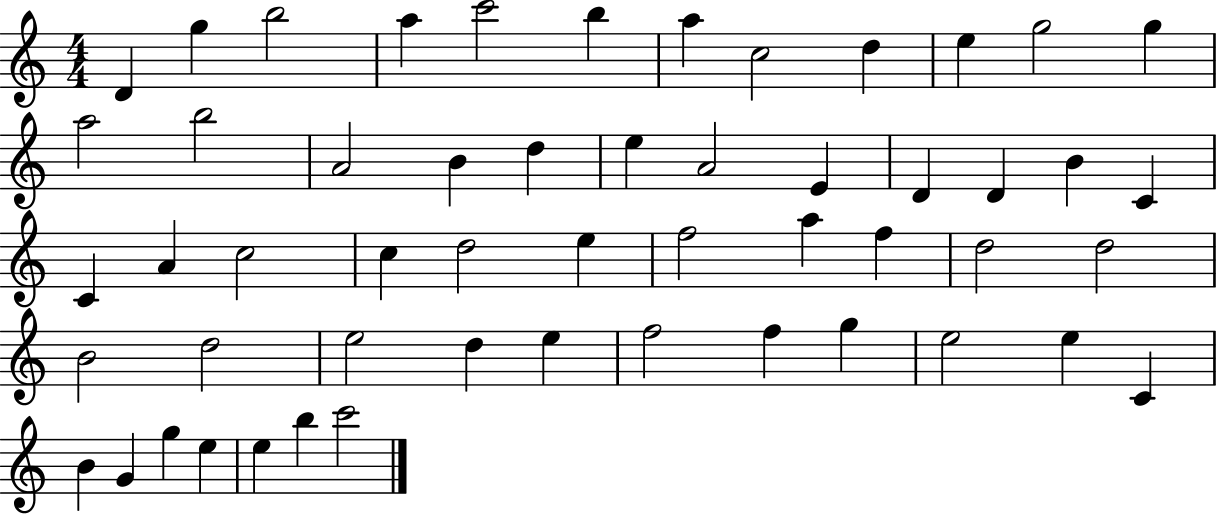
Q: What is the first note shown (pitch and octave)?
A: D4